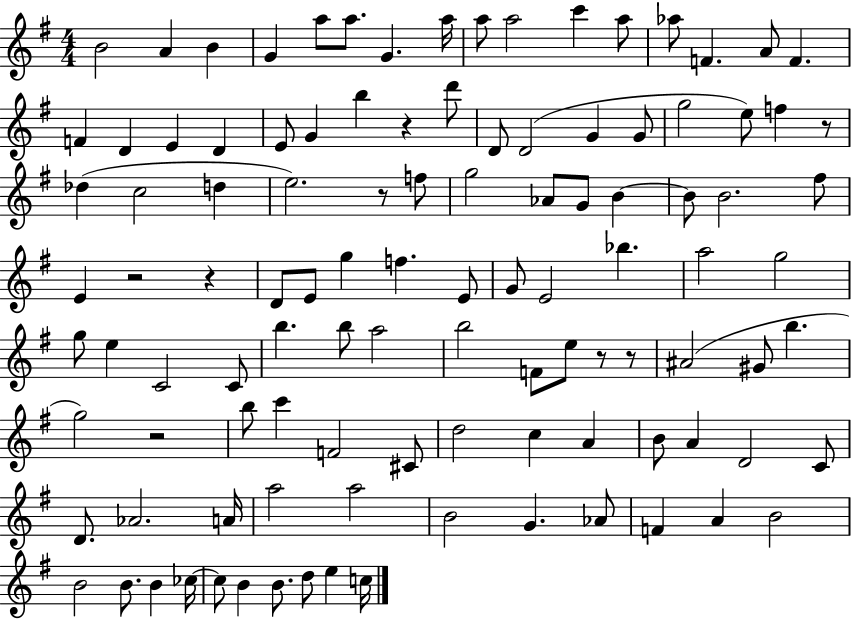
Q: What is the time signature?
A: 4/4